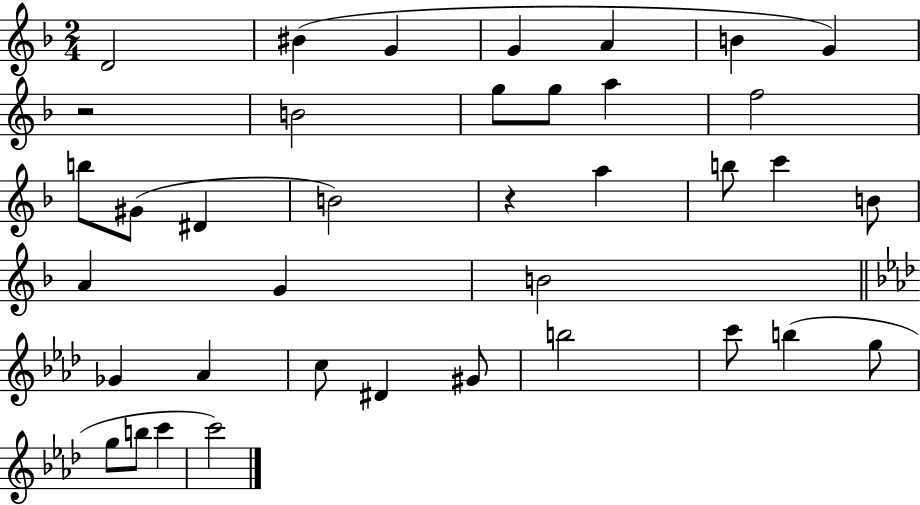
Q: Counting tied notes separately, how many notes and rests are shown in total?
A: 38